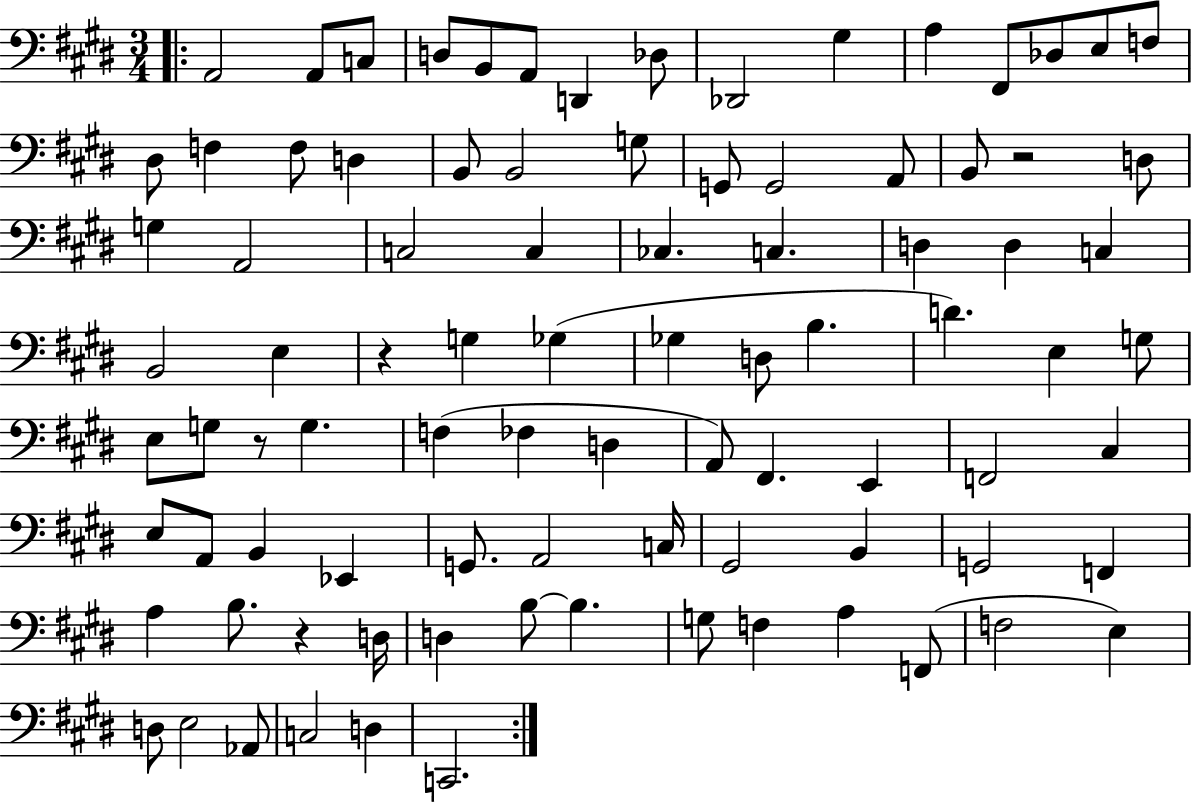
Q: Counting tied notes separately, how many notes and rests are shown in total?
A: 90